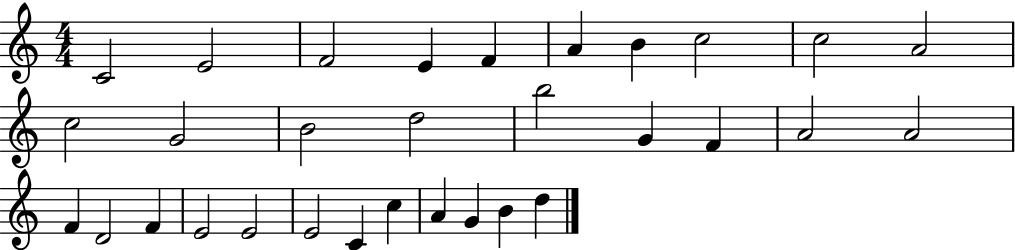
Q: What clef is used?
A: treble